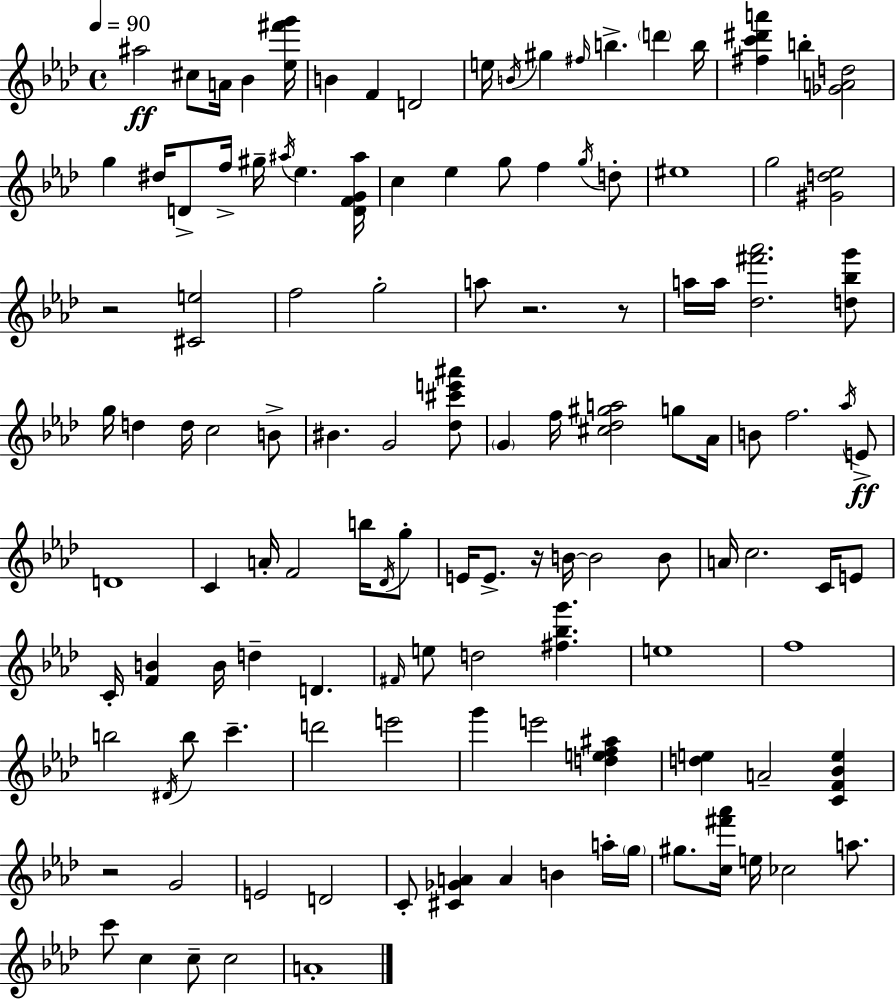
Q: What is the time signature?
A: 4/4